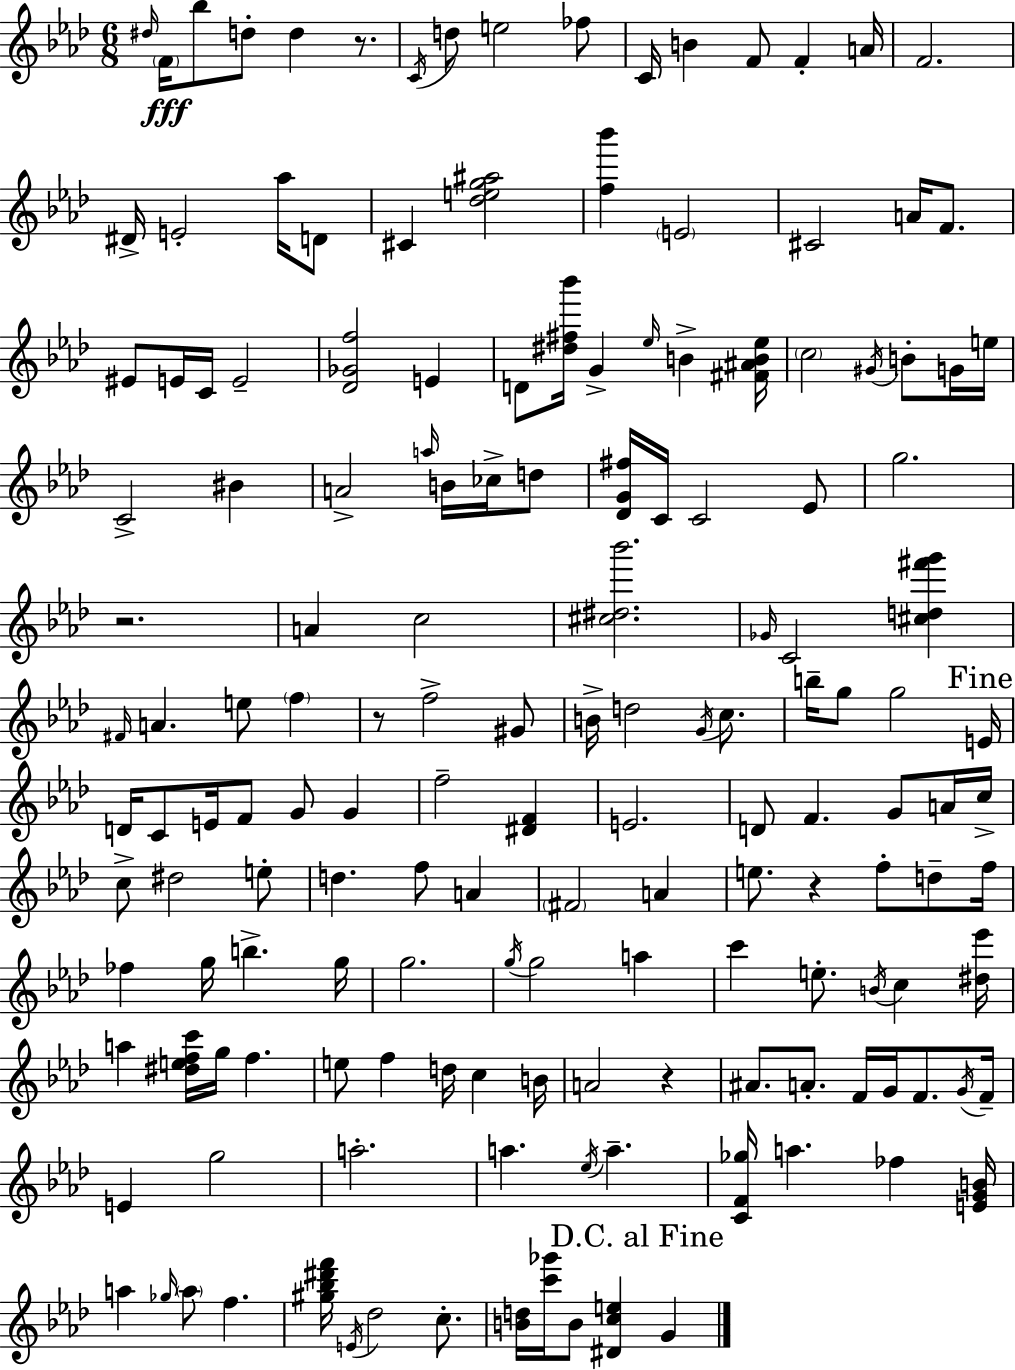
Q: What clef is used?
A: treble